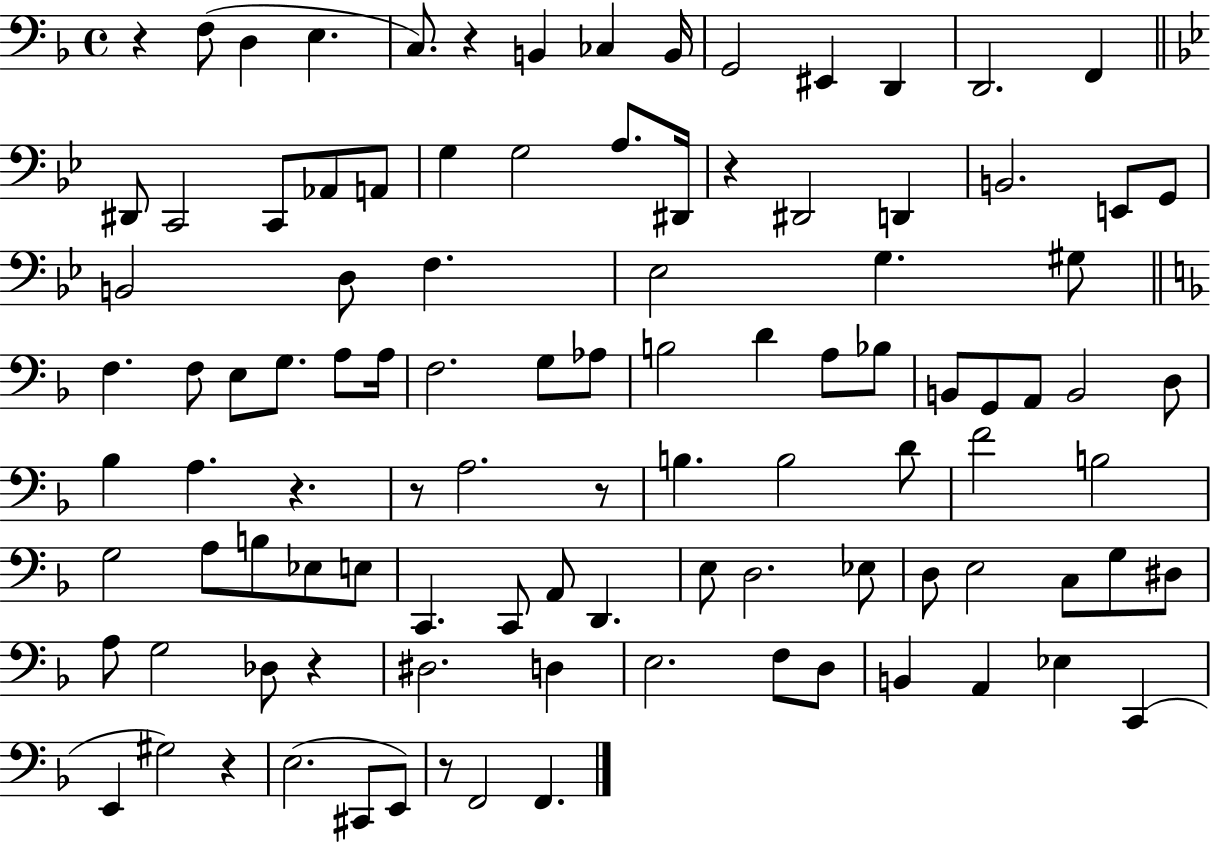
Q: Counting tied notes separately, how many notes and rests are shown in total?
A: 103